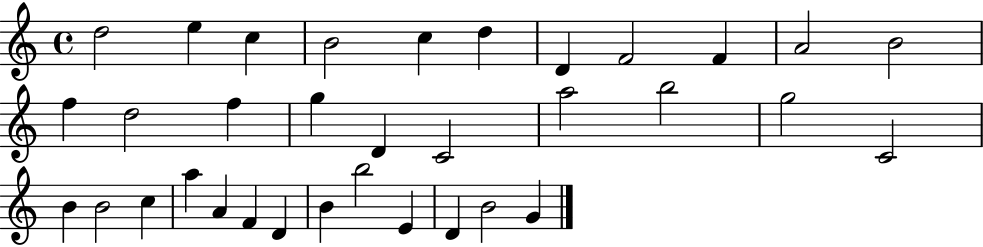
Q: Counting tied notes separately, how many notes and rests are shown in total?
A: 34